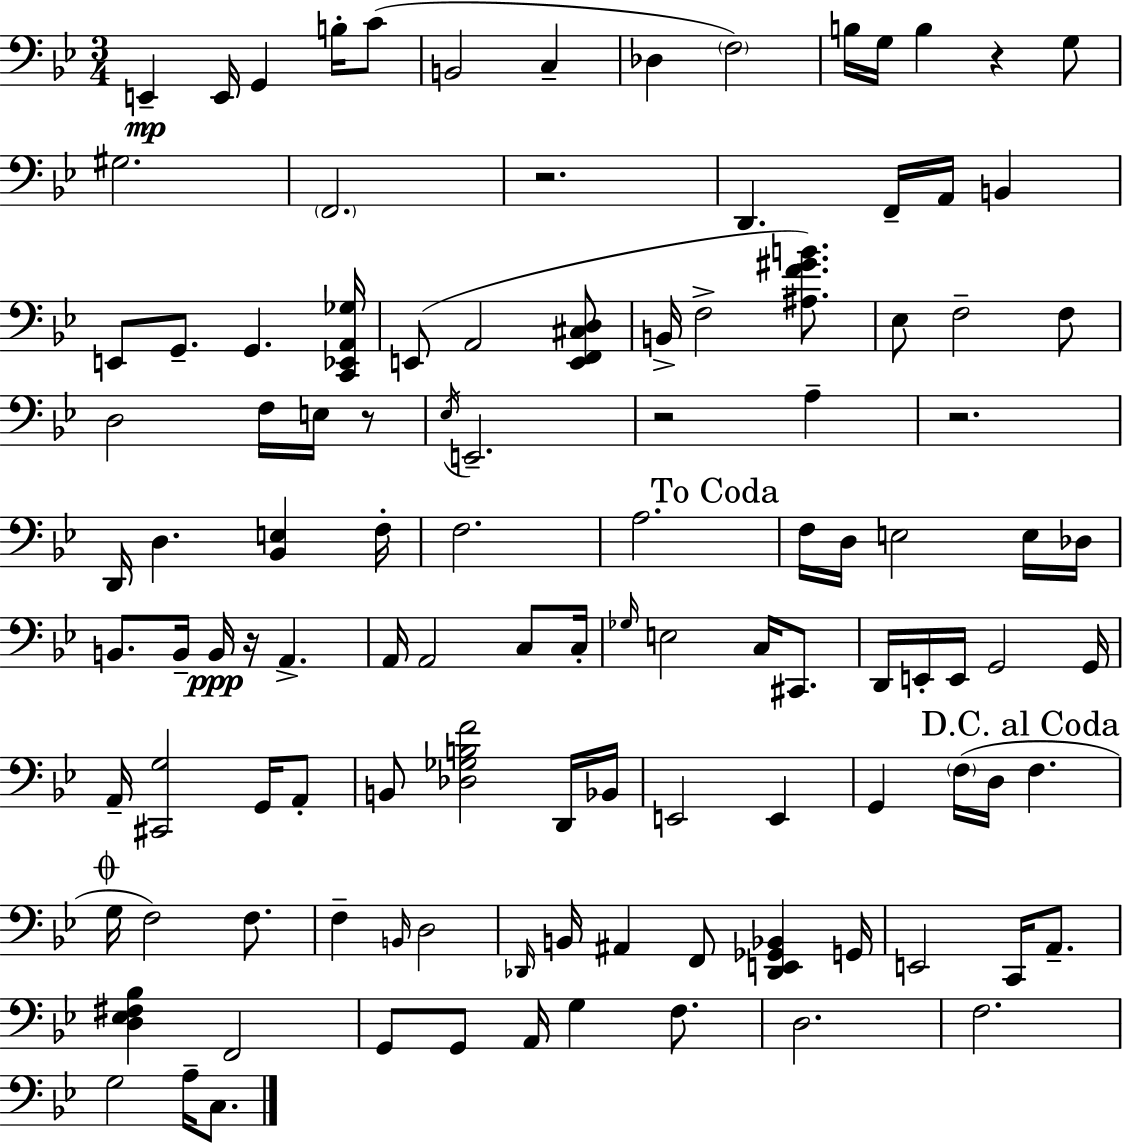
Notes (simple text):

E2/q E2/s G2/q B3/s C4/e B2/h C3/q Db3/q F3/h B3/s G3/s B3/q R/q G3/e G#3/h. F2/h. R/h. D2/q. F2/s A2/s B2/q E2/e G2/e. G2/q. [C2,Eb2,A2,Gb3]/s E2/e A2/h [E2,F2,C#3,D3]/e B2/s F3/h [A#3,F4,G#4,B4]/e. Eb3/e F3/h F3/e D3/h F3/s E3/s R/e {Eb3/s} E2/h. R/h A3/q R/h. D2/s D3/q. [Bb2,E3]/q F3/s F3/h. A3/h. F3/s D3/s E3/h E3/s Db3/s B2/e. B2/s B2/s R/s A2/q. A2/s A2/h C3/e C3/s {Gb3/s} E3/h C3/s C#2/e. D2/s E2/s E2/s G2/h G2/s A2/s [C#2,G3]/h G2/s A2/e B2/e [Db3,Gb3,B3,F4]/h D2/s Bb2/s E2/h E2/q G2/q F3/s D3/s F3/q. G3/s F3/h F3/e. F3/q {B2/s} D3/h {Db2/s} B2/s A#2/q F2/e [Db2,E2,Gb2,Bb2]/q G2/s E2/h C2/s A2/e. [D3,Eb3,F#3,Bb3]/q F2/h G2/e G2/e A2/s G3/q F3/e. D3/h. F3/h. G3/h A3/s C3/e.